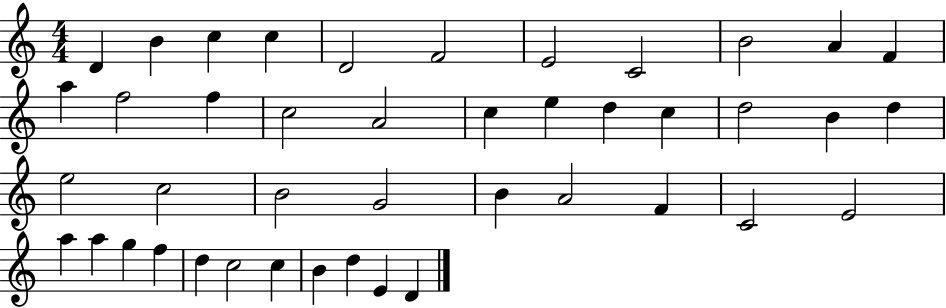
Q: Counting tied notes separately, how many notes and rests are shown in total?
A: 43